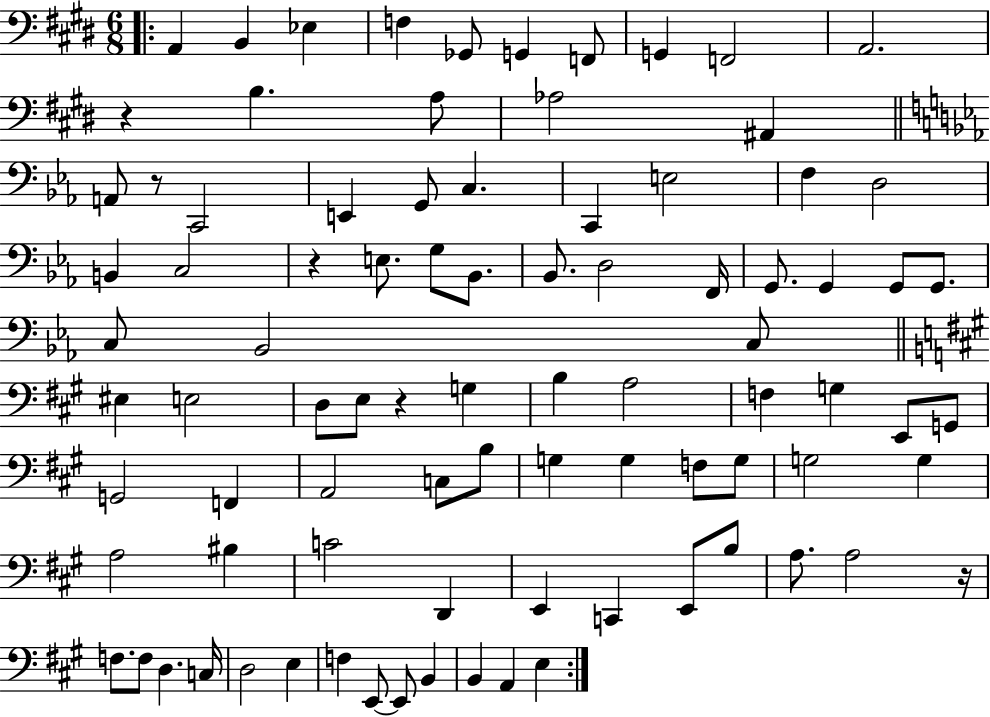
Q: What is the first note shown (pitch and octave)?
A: A2